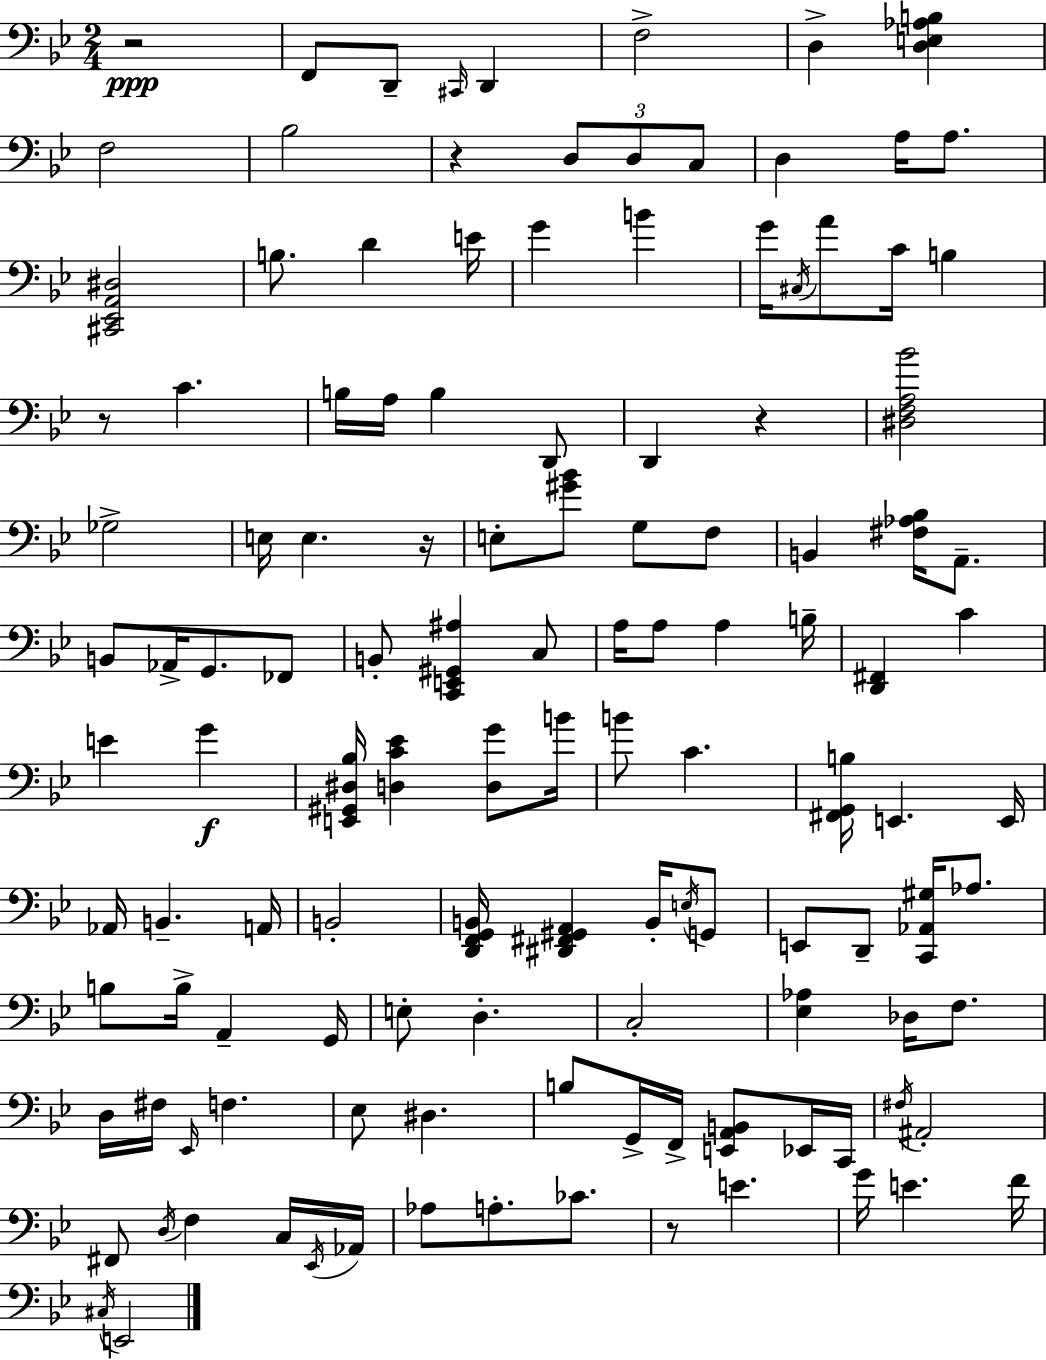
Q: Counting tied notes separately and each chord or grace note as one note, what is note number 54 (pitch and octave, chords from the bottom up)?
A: B3